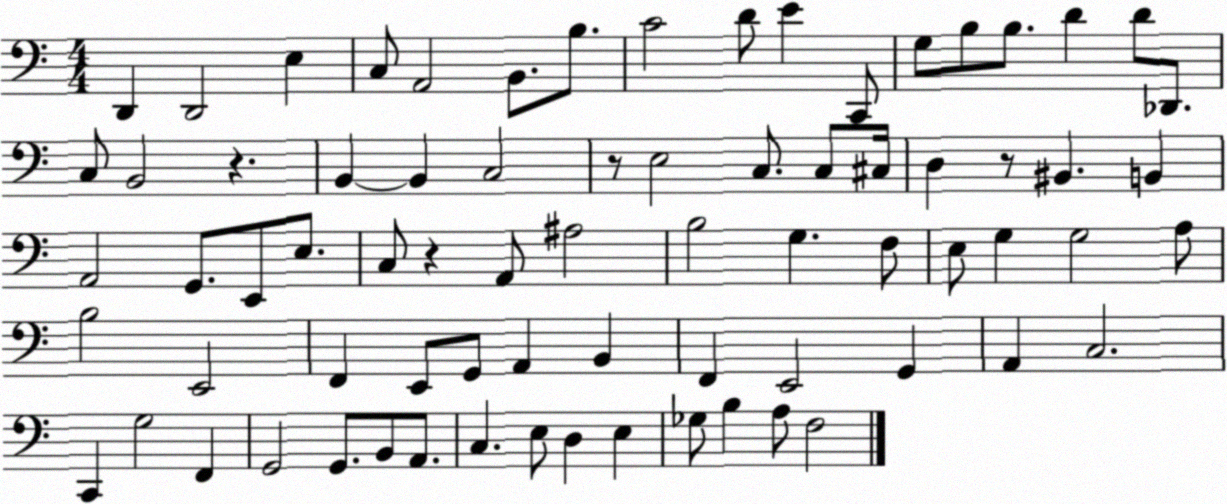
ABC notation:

X:1
T:
M:4/4
L:1/8
K:C clef=bass
D,,2 D,,4 E,2 | C, A,,4 B,,3/2 B,3/2 | C4 D E2 C,, | G, B, B,3/2 D2 D _D,,3/2 |
C, B,,4 z3 | B,,2- B,,2 C,4 | z E,4 C,3/2 C, ^C,/2 | D,2 z ^B,,3 =B,,2 |
A,,4 G,,3/2 E,, E,3/2 | C, z2 A,, ^A,4 | B,4 G,3 F, | E, G,2 G,4 A, |
B,4 E,,4 | F,,2 E,, G,, A,,2 B,,2 | F,,2 E,,4 G,,2 | A,,2 C,6 |
C,,2 G,4 F,,2 | G,,4 G,,3/2 B,, A,,3/2 | C,3 E, D,2 E,2 | _G, B,2 A, F,4 |]